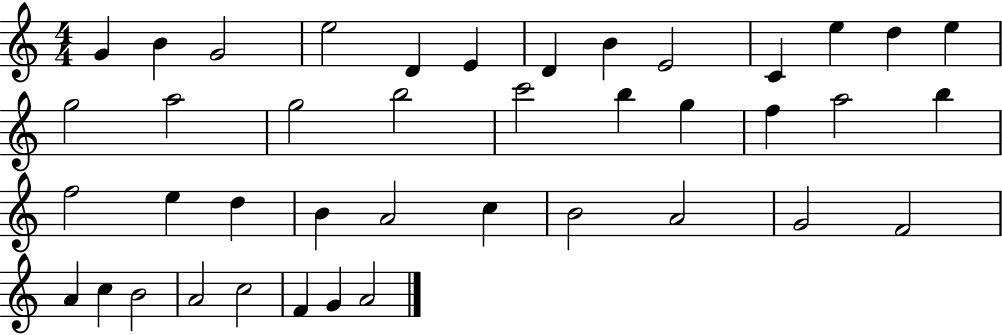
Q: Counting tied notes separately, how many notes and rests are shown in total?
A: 41